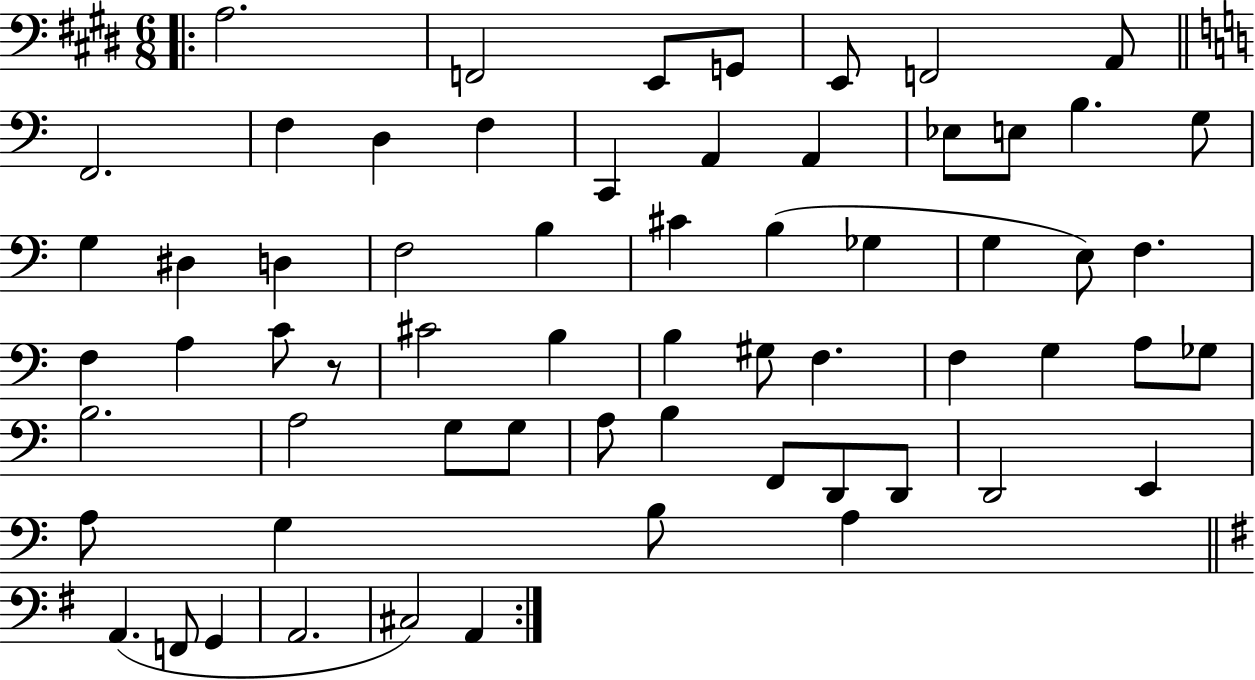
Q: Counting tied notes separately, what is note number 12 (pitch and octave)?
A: C2